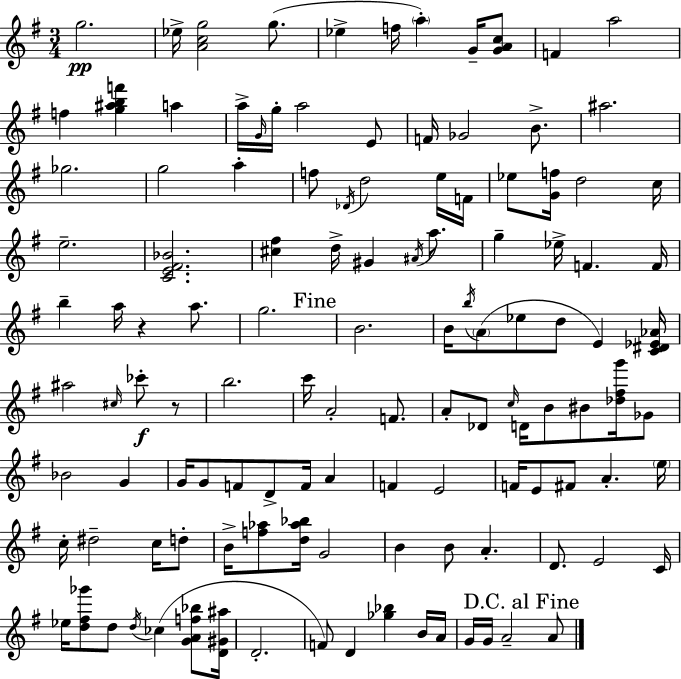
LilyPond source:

{
  \clef treble
  \numericTimeSignature
  \time 3/4
  \key g \major
  g''2.\pp | ees''16-> <a' c'' g''>2 g''8.( | ees''4-> f''16 \parenthesize a''4-.) g'16-- <g' a' c''>8 | f'4 a''2 | \break f''4 <g'' ais'' b'' f'''>4 a''4 | a''16-> \grace { g'16 } g''16-. a''2 e'8 | f'16 ges'2 b'8.-> | ais''2. | \break ges''2. | g''2 a''4-. | f''8 \acciaccatura { des'16 } d''2 e''16 f'16 | ees''8 <g' f''>16 d''2 c''16 | \break e''2.-- | <c' e' fis' bes'>2. | <cis'' fis''>4 d''16-> gis'4 \acciaccatura { ais'16 } a''8. | g''4-- ees''16-> f'4. f'16 | \break b''4-- a''16 r4 a''8. | g''2. | \once \override Score.RehearsalMark.break-visibility = #begin-of-line-invisible \once \override Score.RehearsalMark.self-alignment-X = #RIGHT \mark "Fine" b'2. | b'16 \acciaccatura { b''16 } \parenthesize a'8( ees''8 d''8 e'4) <c' dis' ees' aes'>16 | \break ais''2 \grace { cis''16 }\f ces'''8-. r8 | b''2. | c'''16 a'2-. f'8. | a'8-. des'8 \grace { c''16 } d'16 b'8 bis'8 <des'' fis'' g'''>16 ges'8 | \break bes'2 g'4 | g'16 g'8 f'8 d'8-> f'16 a'4 | f'4 e'2 | f'16 e'8 fis'8 a'4.-. \parenthesize e''16 | \break c''16-. dis''2-- c''16 d''8-. | b'16-> <f'' aes''>8 <d'' aes'' bes''>16 g'2 | b'4 b'8 a'4.-. | d'8. e'2 c'16 | \break ees''16 <d'' fis'' ges'''>8 d''8 \acciaccatura { d''16 }( ces''4 <g' a' f'' bes''>8 <d' gis' ais''>16 | d'2.-. | f'8) d'4 <ges'' bes''>4 b'16 a'16 | g'16 g'16 a'2-- a'8 | \break \once \override Score.RehearsalMark.break-visibility = #begin-of-line-invisible \once \override Score.RehearsalMark.self-alignment-X = #RIGHT \mark "D.C. al Fine" \bar "|."
}